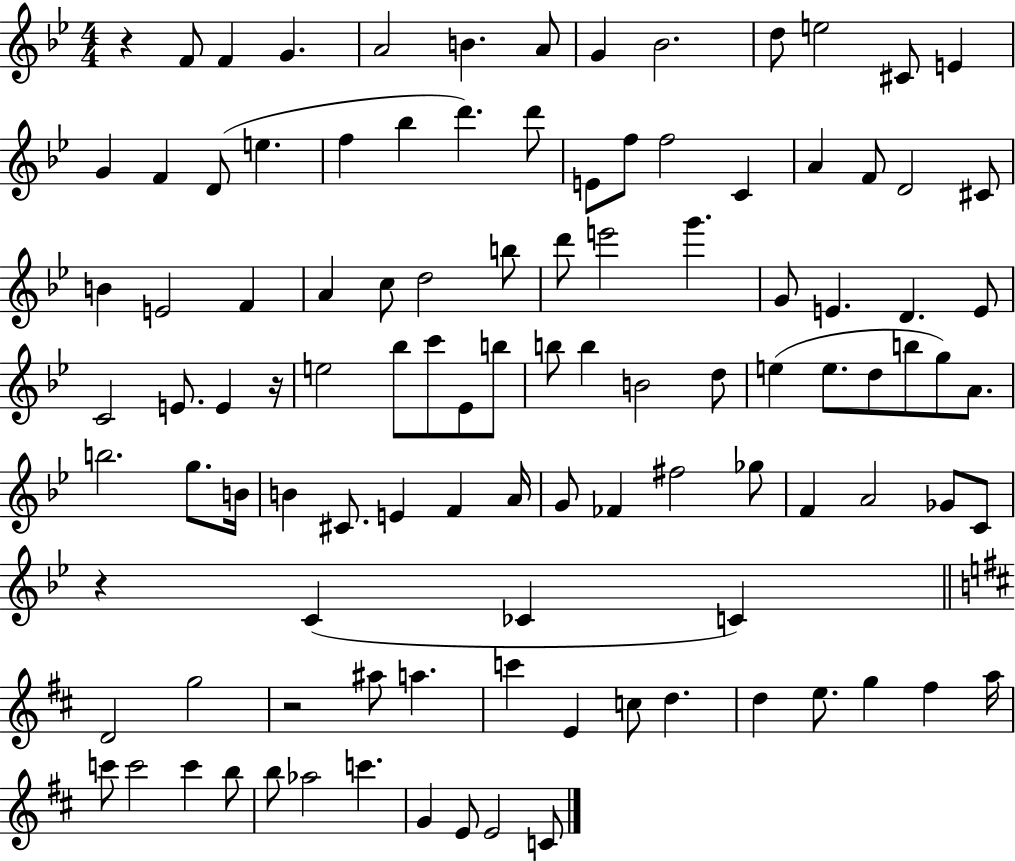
X:1
T:
M:4/4
L:1/8
K:Bb
z2 F F2 G3 | A4 =B3 A | G2 B6 | d =e4 ^C =E2 |
G2 F2 (D =e3 | f2 b2 d'3) d' | =E f f4 C2 | A2 F D4 ^C |
=B2 =E4 F2 | A2 c d4 =b | d' =e'4 g'3 | G =E3 D3 =E |
C4 =E3/2 =E2 z/2 | =e4 b c' _E =b | =b =b2 =B4 d | (=e2 =e3/2 d =b g) A3/2 |
=b6 g3/2 =B/2 | =B2 ^C3/2 =E2 F2 A/2 | G _F2 ^f4 _g | F2 A4 _G C |
z2 (C2 _C2 =C2) ||
K:Bm
D4 g4 | z4 ^a =a3 | =c'2 E2 =c d3 | d2 e3/2 g2 f2 a/2 |
=c' =c'4 =c'2 b | b _a4 =c'3 | G2 E E4 =C |]